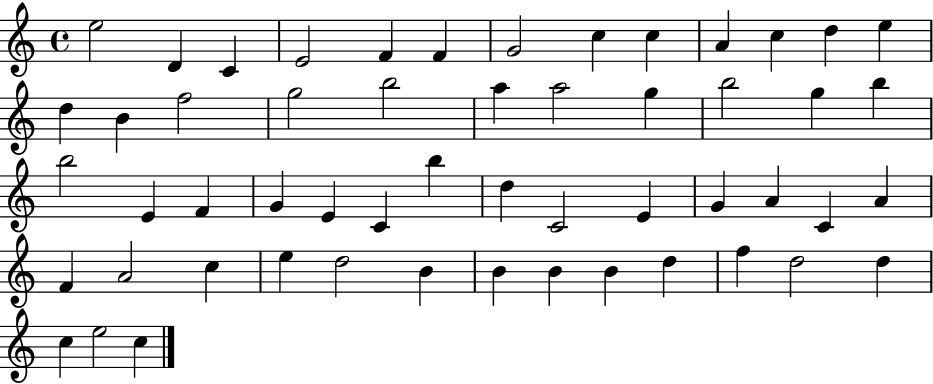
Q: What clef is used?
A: treble